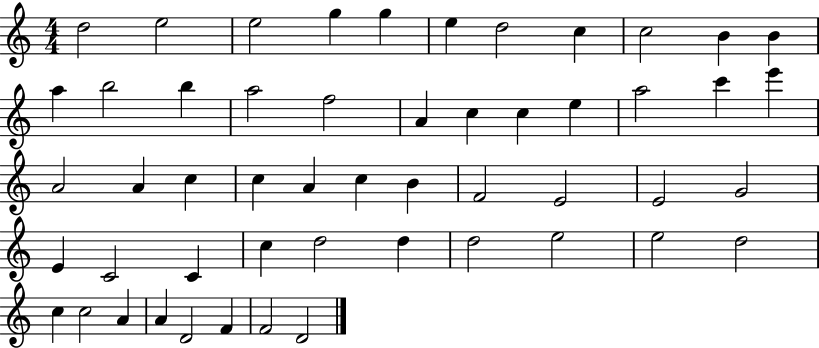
{
  \clef treble
  \numericTimeSignature
  \time 4/4
  \key c \major
  d''2 e''2 | e''2 g''4 g''4 | e''4 d''2 c''4 | c''2 b'4 b'4 | \break a''4 b''2 b''4 | a''2 f''2 | a'4 c''4 c''4 e''4 | a''2 c'''4 e'''4 | \break a'2 a'4 c''4 | c''4 a'4 c''4 b'4 | f'2 e'2 | e'2 g'2 | \break e'4 c'2 c'4 | c''4 d''2 d''4 | d''2 e''2 | e''2 d''2 | \break c''4 c''2 a'4 | a'4 d'2 f'4 | f'2 d'2 | \bar "|."
}